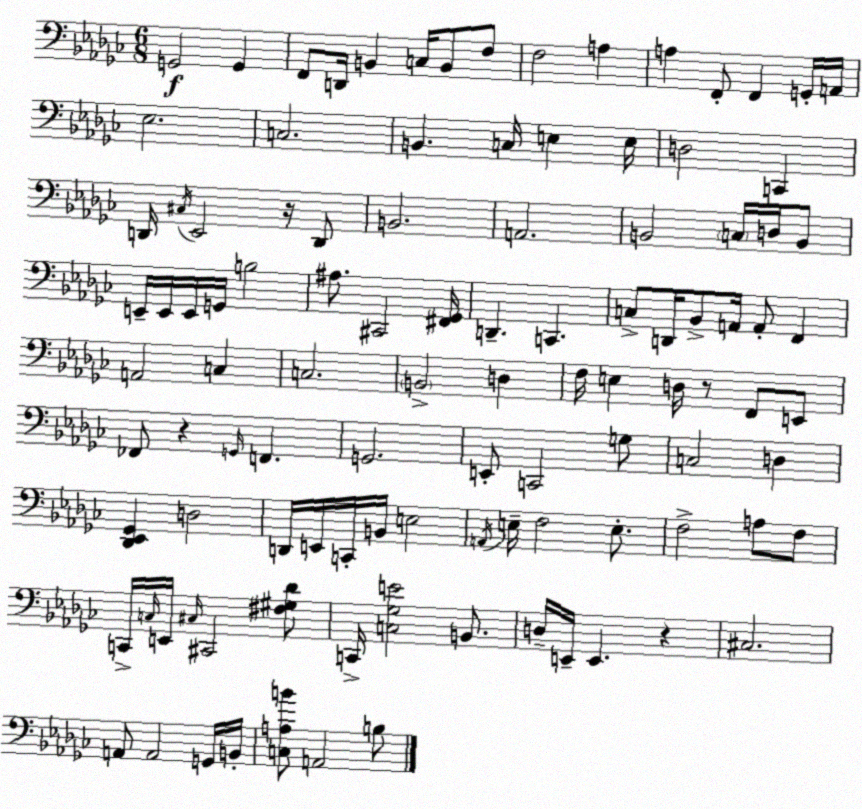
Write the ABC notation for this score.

X:1
T:
M:6/8
L:1/8
K:Ebm clef=bass
!f!=G,,4 =G,,2 | F,, =D,,/2 =B,,2 =C,/2 =B,, F, | F,4 =A,2 | =A,2 .F,, F,,2 .=G,,/2 =A,,/2 |
E,6 | =C,6 | =B,,3 =C,/2 =E,2 =E,/2 | =D,4 =C,,2 |
=D,,/2 {/^C,/2} E,,4 z/2 =D,, | =B,,6 | =A,,6 | =B,,4 =C,/2 =D,/2 =B,, |
!tenuto!=E,,/2 =E,,/2 =E,,/2 =G,,/2 =B,4 | ^A,3/2 ^C,,4 [^F,,G,,]/2 | !tenuto!=D,,3 =C,,3 | !accent!=C, =D,,/2 !accent!B,, =A,,/2 .=A,, F,,2 |
=A,,4 =C,2 | =C,6 | !accent!=B,,4 =D,2 | F,/2 =E,2 =D,/2 z F,, =E,, |
_F,, z2 {=G,,/2} =F,,3 | =G,,6 | .=E,, =C,,4 =G, | =C,4 =D,2 |
[D,,E,,G,,]2 =D,4 | =D,,/2 =E,,/2 .=C,,/2 =B,,/2 =E,4 | {/=A,,/2} !tenuto!=E,/2 F,4 .=E,3/2 | !accent!F,4 =A, F, |
!accent!=C,,/2 {=C,/2} =E,,/2 {^C,/2} ^C,,4 [^F,^G,D] | !accent!=C,,/2 [=C,G,=E]4 =B,,3/2 | !tenuto!=D,/2 !tenuto!=E,,/2 =E,,3 z2 | ^C,6 |
=A,, =A,,4 =G,,/2 .=B,,/2 | [=C,=A,=B] =A,,4 =B, |]